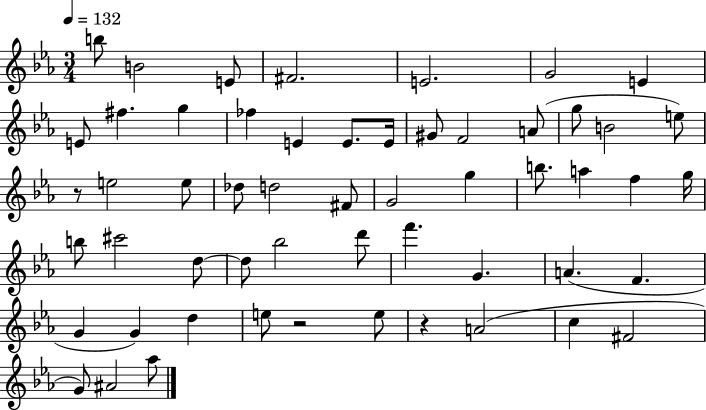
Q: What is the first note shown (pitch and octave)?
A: B5